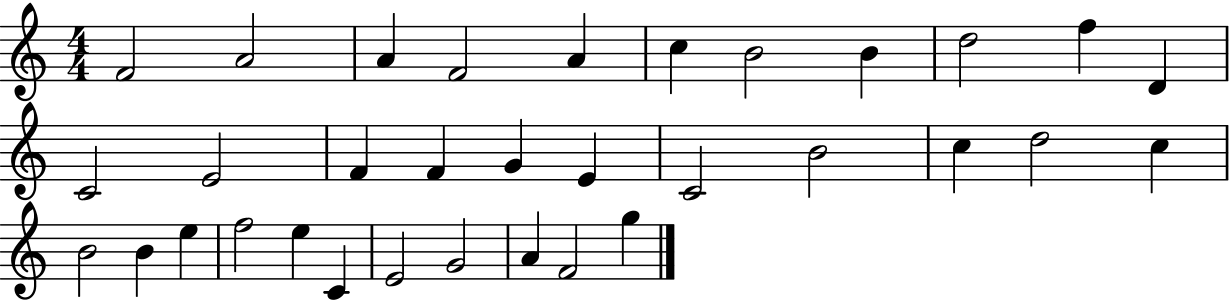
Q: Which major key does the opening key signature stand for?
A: C major